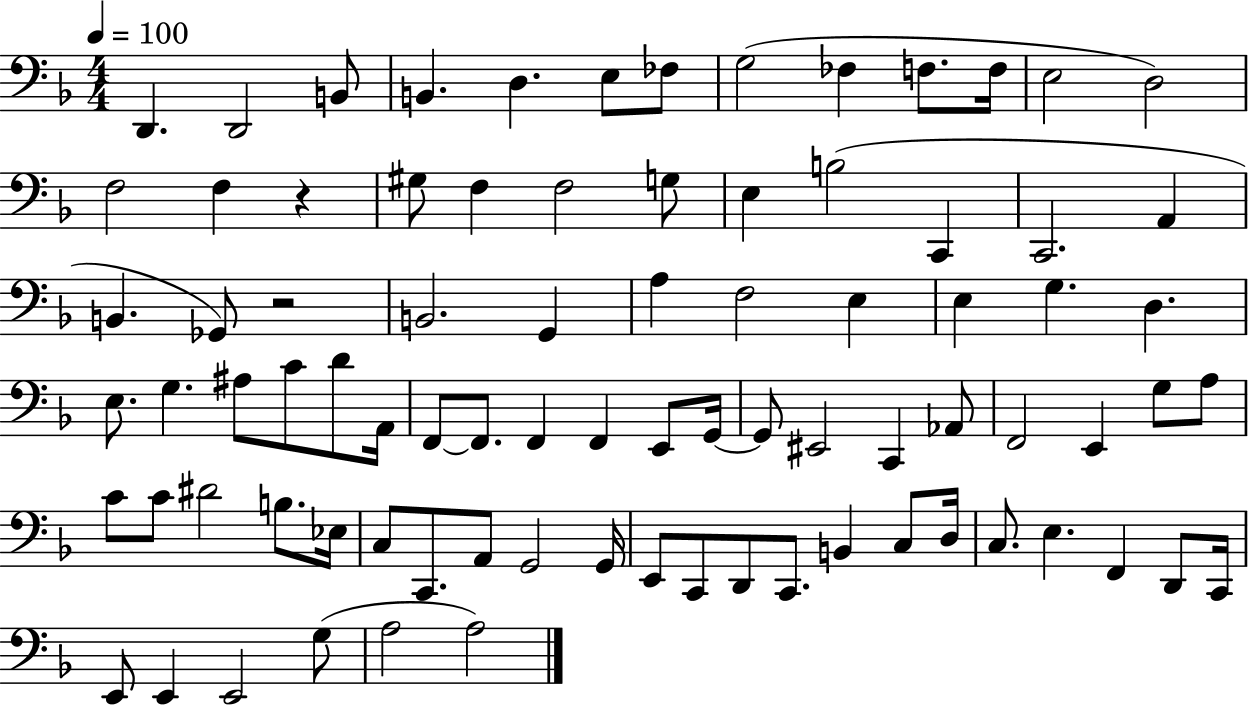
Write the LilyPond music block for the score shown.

{
  \clef bass
  \numericTimeSignature
  \time 4/4
  \key f \major
  \tempo 4 = 100
  d,4. d,2 b,8 | b,4. d4. e8 fes8 | g2( fes4 f8. f16 | e2 d2) | \break f2 f4 r4 | gis8 f4 f2 g8 | e4 b2( c,4 | c,2. a,4 | \break b,4. ges,8) r2 | b,2. g,4 | a4 f2 e4 | e4 g4. d4. | \break e8. g4. ais8 c'8 d'8 a,16 | f,8~ f,8. f,4 f,4 e,8 g,16~ | g,8 eis,2 c,4 aes,8 | f,2 e,4 g8 a8 | \break c'8 c'8 dis'2 b8. ees16 | c8 c,8. a,8 g,2 g,16 | e,8 c,8 d,8 c,8. b,4 c8 d16 | c8. e4. f,4 d,8 c,16 | \break e,8 e,4 e,2 g8( | a2 a2) | \bar "|."
}